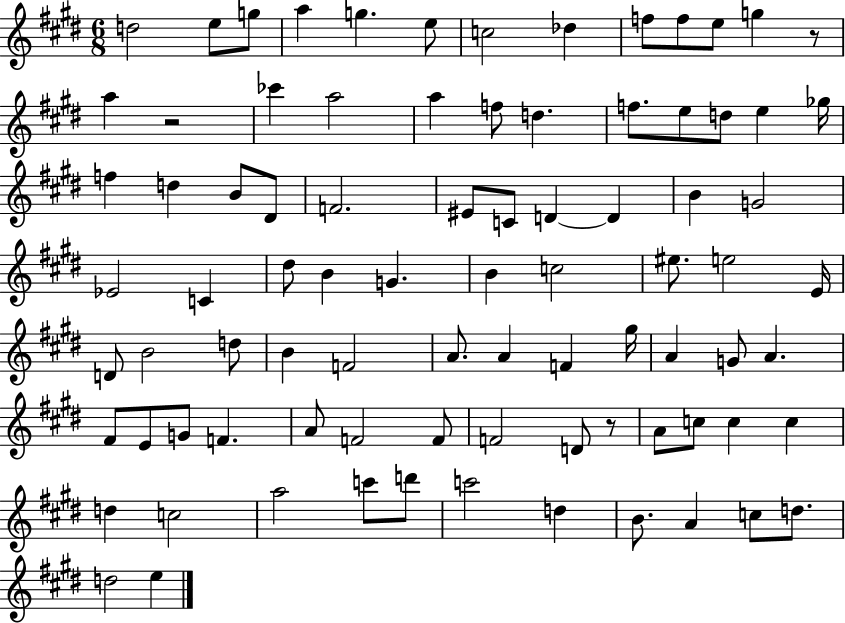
X:1
T:
M:6/8
L:1/8
K:E
=d4 e =g | a2 =g3 e | =c4 _d2 | =f =f e =g2 z |
a2 z4 | _c'2 a4 | a2 =f =d3 | =f3/2 e =d e2 _g/2 |
=f2 =d2 B ^D | =F6 | ^E =C =D2- =D2 | B2 =G4 |
_E4 =C2 | d B2 =G3 | B2 =c4 | ^e3/2 =e4 =E/2 |
=D B4 =d | B2 =F4 | A3/2 A2 =F2 g/2 | A2 =G A3 |
F E =G =F3 | A =F4 =F | =F4 =D z | A =c =c2 =c2 |
=d2 =c4 | a4 =c' =d' | =c'4 =d2 | B3/2 A2 =c =d3/2 |
=d4 e2 |]